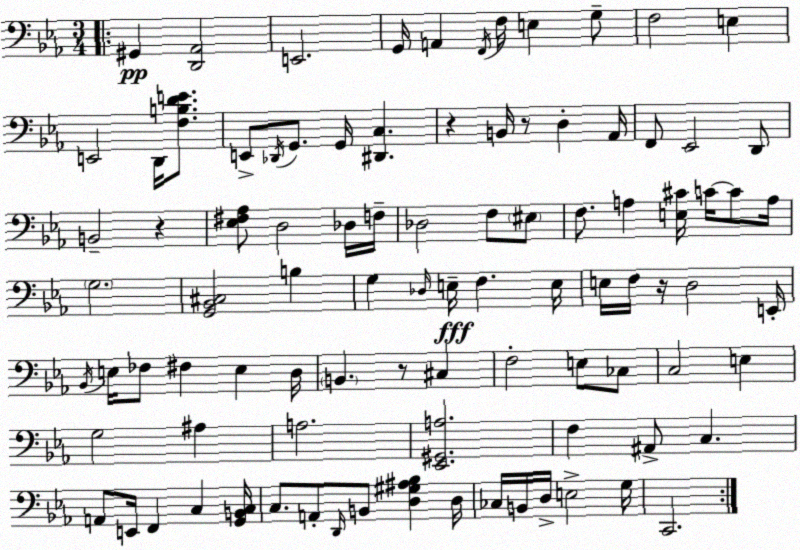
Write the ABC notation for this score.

X:1
T:
M:3/4
L:1/8
K:Cm clef=bass
|: !pp!^G,,2 [D,,A,,]4 | =E,,6 | G,,/2 =A,,2 {/F,,/2} F,/2 =E,2 !tenuto!G, | F,4 =E,2 |
=E,,4 D,,/2 [F,=B,D=E]3/2 | !accent!=E,, {/_D,,/2} G,,3/2 G,,/2 [^D,,C,]3 | z2 =B,,/2 z .D,2 A,,/2 | F,, E,,4 D,, |
!tenuto!=B,,4 z2 | [E,^F,A,] D,4 _D,/2 !tenuto!=F,/2 | _D,4 F, ^E, | F,3/2 =A,2 [=E,^C]/2 =C/2- =C =A,/2 |
G,6 | [G,,B,,^C,]4 =B,2 | G,2 {_D,/2} !fff!!tenuto!=E,/2 F,3 =E,/2 | =E,/2 F,/2 z/2 D,4 .=E,,/2 |
{/B,,/2} =E,/2 _F, ^F,2 =E,2 D,/2 | =B,,3 z ^C,2 | .F,4 =E, _C, | C,4 =E,2 |
G,4 ^A,2 | =A,6 | [E,,^G,,=A,]6 | F,2 !accent!^A,, C,3 |
=A,, =E,,/2 F,,2 C,2 [G,,=B,,C,]/2 | C,3/2 .=A,, {D,,/2} =B,, [D,^G,^A,_B,]2 D,/2 | _C,/2 =B,,/2 !accent!D,/2 !accent!=E,4 G,/2 | C,,6 :|